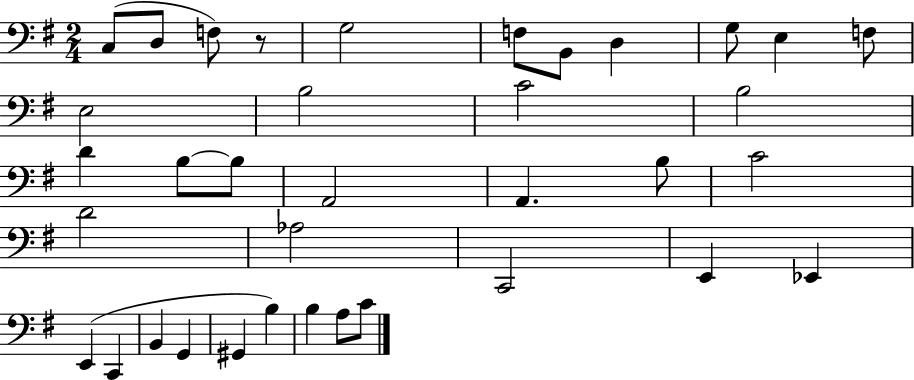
{
  \clef bass
  \numericTimeSignature
  \time 2/4
  \key g \major
  c8( d8 f8) r8 | g2 | f8 b,8 d4 | g8 e4 f8 | \break e2 | b2 | c'2 | b2 | \break d'4 b8~ b8 | a,2 | a,4. b8 | c'2 | \break d'2 | aes2 | c,2 | e,4 ees,4 | \break e,4( c,4 | b,4 g,4 | gis,4 b4) | b4 a8 c'8 | \break \bar "|."
}